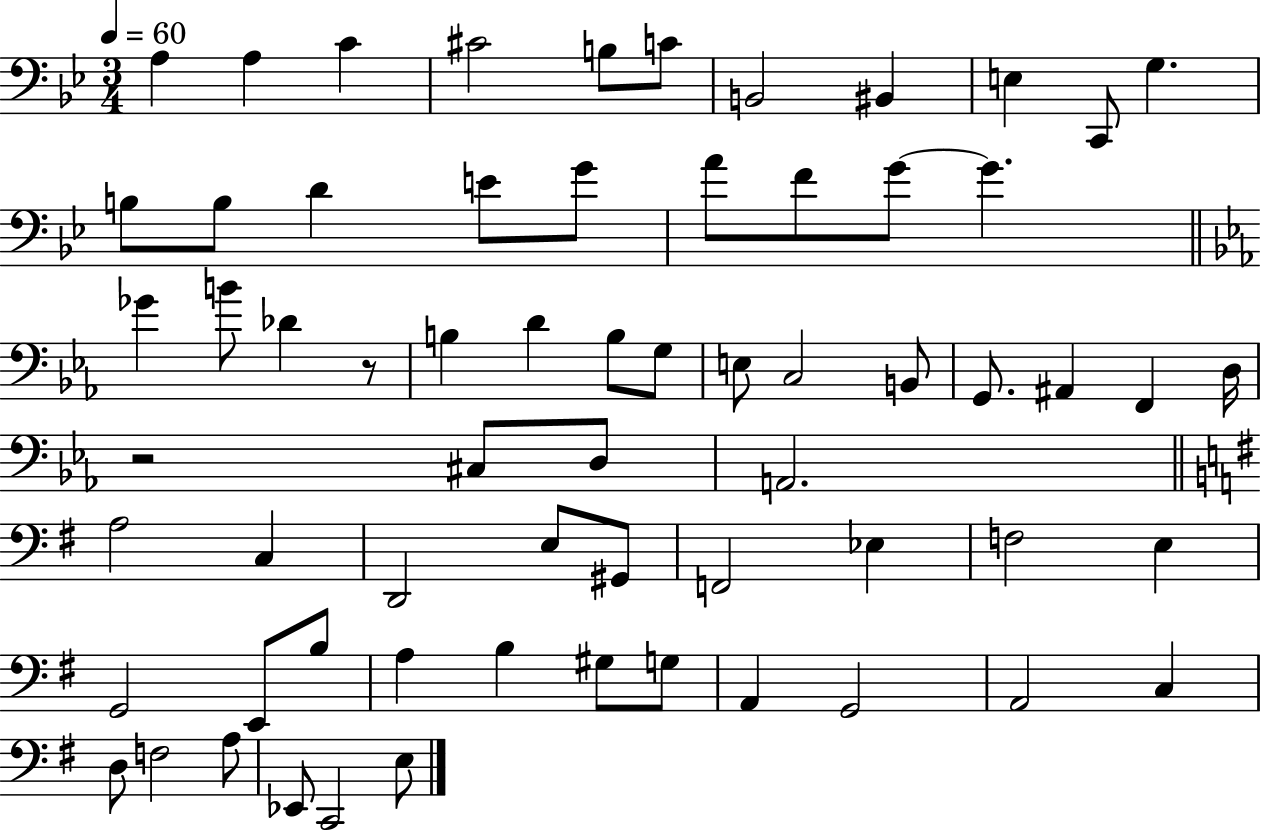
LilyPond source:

{
  \clef bass
  \numericTimeSignature
  \time 3/4
  \key bes \major
  \tempo 4 = 60
  a4 a4 c'4 | cis'2 b8 c'8 | b,2 bis,4 | e4 c,8 g4. | \break b8 b8 d'4 e'8 g'8 | a'8 f'8 g'8~ g'4. | \bar "||" \break \key ees \major ges'4 b'8 des'4 r8 | b4 d'4 b8 g8 | e8 c2 b,8 | g,8. ais,4 f,4 d16 | \break r2 cis8 d8 | a,2. | \bar "||" \break \key g \major a2 c4 | d,2 e8 gis,8 | f,2 ees4 | f2 e4 | \break g,2 e,8 b8 | a4 b4 gis8 g8 | a,4 g,2 | a,2 c4 | \break d8 f2 a8 | ees,8 c,2 e8 | \bar "|."
}